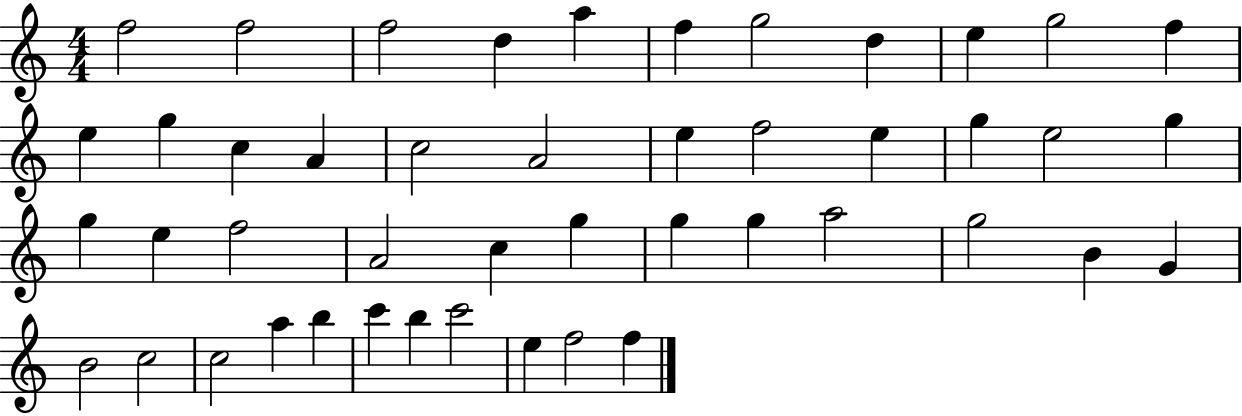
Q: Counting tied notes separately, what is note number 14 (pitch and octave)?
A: C5